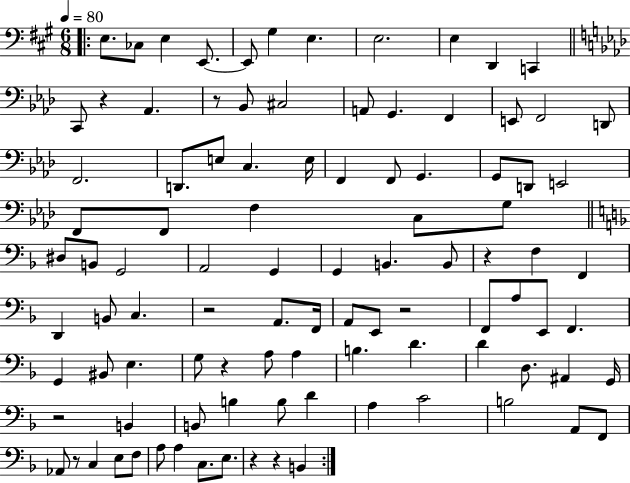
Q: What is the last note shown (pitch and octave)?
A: B2